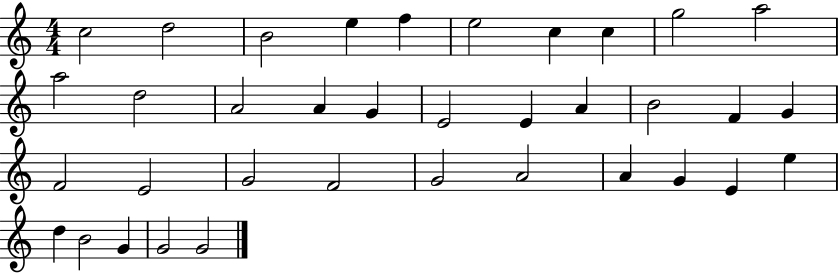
{
  \clef treble
  \numericTimeSignature
  \time 4/4
  \key c \major
  c''2 d''2 | b'2 e''4 f''4 | e''2 c''4 c''4 | g''2 a''2 | \break a''2 d''2 | a'2 a'4 g'4 | e'2 e'4 a'4 | b'2 f'4 g'4 | \break f'2 e'2 | g'2 f'2 | g'2 a'2 | a'4 g'4 e'4 e''4 | \break d''4 b'2 g'4 | g'2 g'2 | \bar "|."
}